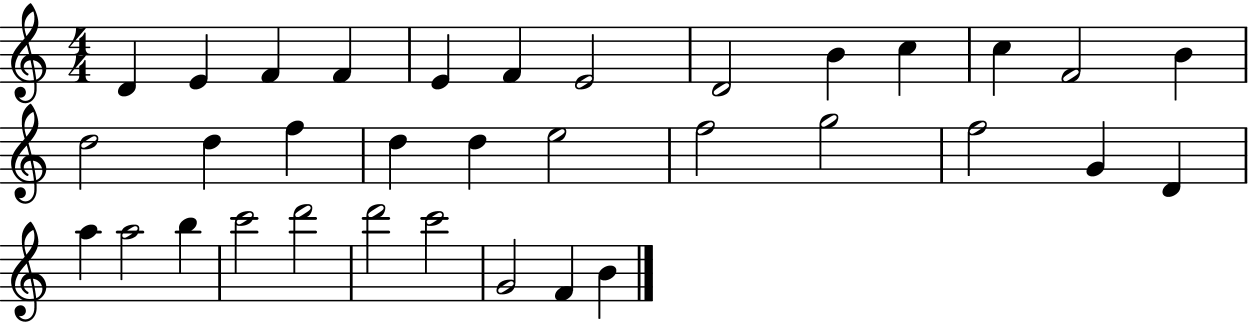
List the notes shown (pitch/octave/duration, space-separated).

D4/q E4/q F4/q F4/q E4/q F4/q E4/h D4/h B4/q C5/q C5/q F4/h B4/q D5/h D5/q F5/q D5/q D5/q E5/h F5/h G5/h F5/h G4/q D4/q A5/q A5/h B5/q C6/h D6/h D6/h C6/h G4/h F4/q B4/q